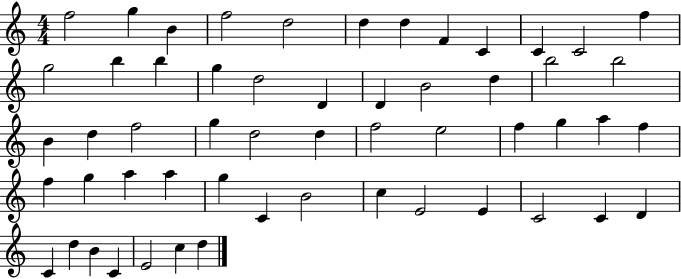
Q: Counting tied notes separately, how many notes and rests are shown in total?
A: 55